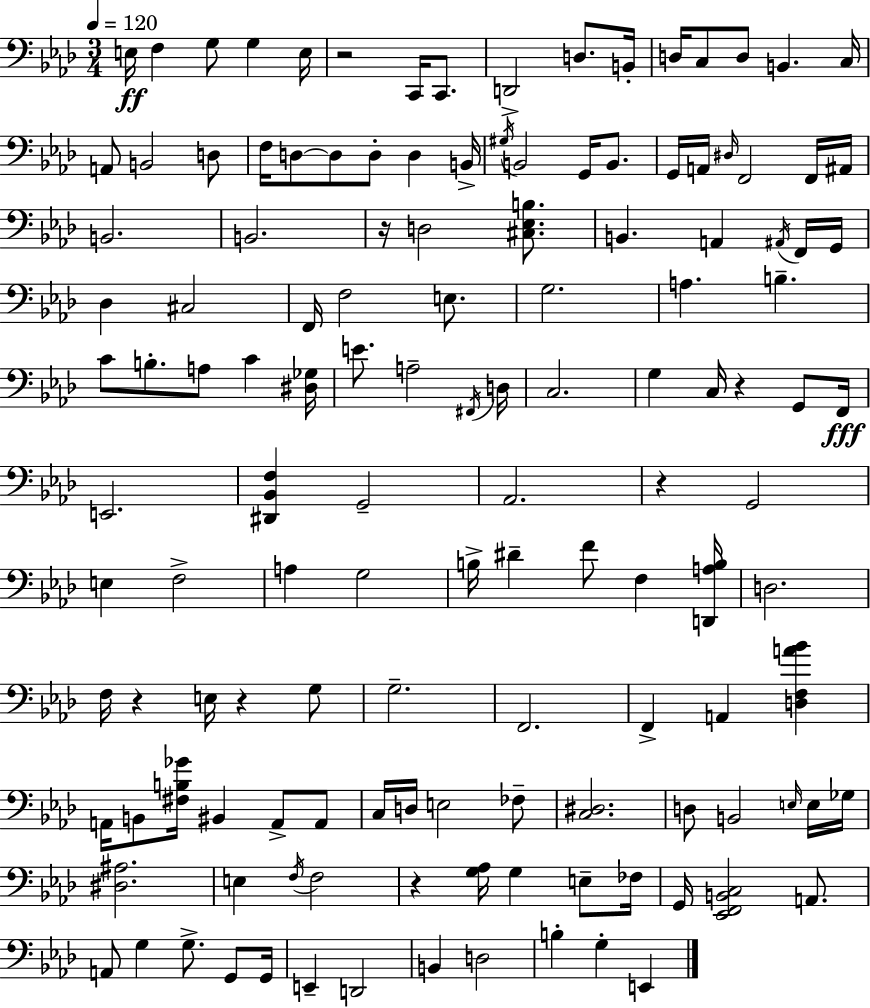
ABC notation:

X:1
T:
M:3/4
L:1/8
Q:1/4=120
K:Fm clef=bass
!ff!=E,/2 F,2 G, G,2 =E,/2 | z4 C,,/2 C,,3/2 | !accent!=D,,4 =D,3/2 .=B,,/2 | =D,/2 C, =D, =B,,3 C,/2 |
=A,, =B,,4 =D, | F,/2 =D,- =D, .=D, =D,2 !accent!=B,,/2 | {/^G,/2} =B,,4 =G,,/2 =B,,3/2 | G,,/2 =A,,/2 {^D,/2} F,,4 F,,/2 ^A,,/2 |
=B,,6 | =B,,6 | z/2 =D,4 [^C,E,=B,]3/2 | =B,,3 =A,,2 {/^A,,/2} F,,/2 G,,/2 |
D,2 ^C,4 | F,,/2 F,4 =E,3/2 | G,6 | =A,3 !tenuto!=B,3 |
C .=B,3/2 =A, C2 [^D,_G,]/2 | =E3/2 !tenuto!=A,4 {/^F,,/2} =D,/2 | C,6 | G,2 C,/2 z2 G,, !fff!F,,/2 |
=E,,6 | [^D,,B,,F,]2 !tenuto!G,,4 | A,,6 | z2 G,,4 |
=E,2 !accent!F,4 | =A,2 G,4 | !accent!=B,/2 !tenuto!^D2 F F,2 [=D,,=A,=B,]/2 | =D,6 |
F,/2 z2 =E,/2 z2 G, | !tenuto!G,6 | F,,6 | !accent!F,,2 =A,,2 [=D,F,=AB]2 |
=A,,/2 =B,, [^F,=B,_G]/2 ^B,,2 !accent!=A,, =A,, | C,/2 =D,/2 =E,4 !tenuto!_F, | [C,^D,]6 | =D, =B,,4 {=E,/2} =E,/2 _G,/2 |
[^D,^A,]6 | =E,2 {/F,/2} F,4 | z2 [G,A,]/2 G,2 !tenuto!=E, _F,/2 | G,,/2 [E,,F,,=B,,C,]4 =A,,3/2 |
=A,, G,2 !accent!G,3/2 G,, G,,/2 | !tenuto!=E,,2 =D,,4 | =B,,2 =D,4 | .=B,2 .G,2 =E,,2 |]